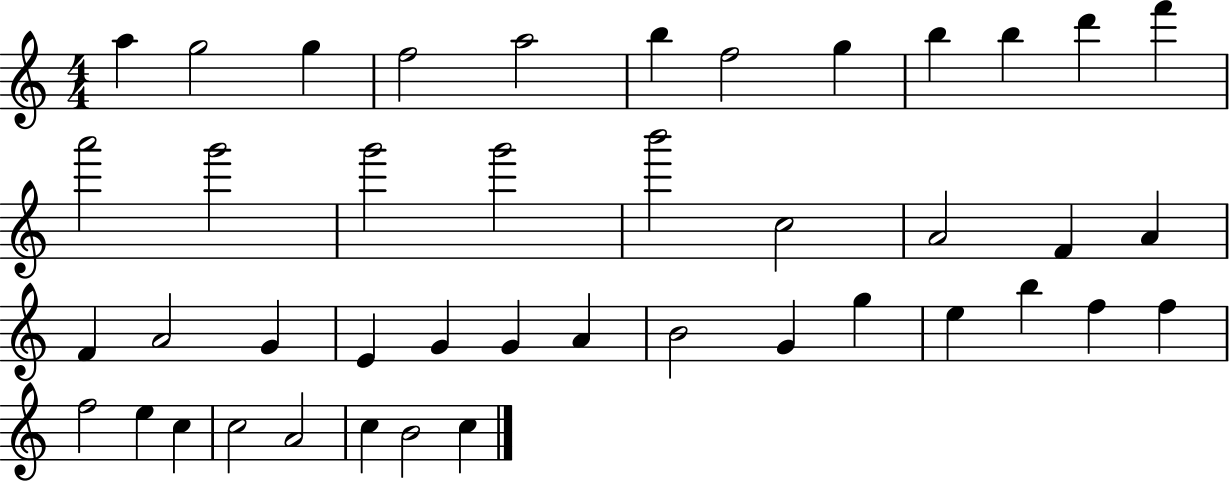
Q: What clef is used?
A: treble